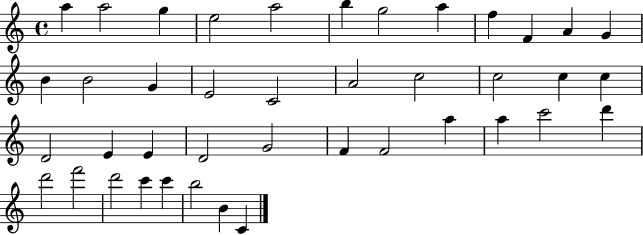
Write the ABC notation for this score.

X:1
T:
M:C
L:1/8
K:C
a2 a4 g2 | e4 a4 | b2 g4 a2 | f2 F2 A2 G2 |
B2 B4 G2 | E4 C4 | A4 c4 | c4 c2 c2 |
D4 E2 E2 | D4 G4 | F2 F4 a2 | a2 c'4 d'2 |
d'4 f'4 | d'4 c'2 c'2 | b4 B2 C2 |]